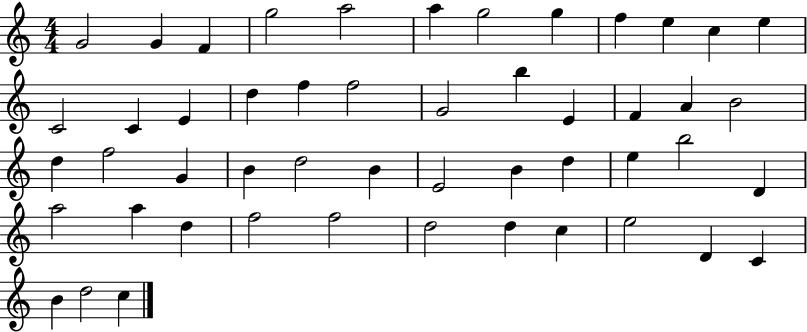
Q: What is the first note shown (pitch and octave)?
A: G4